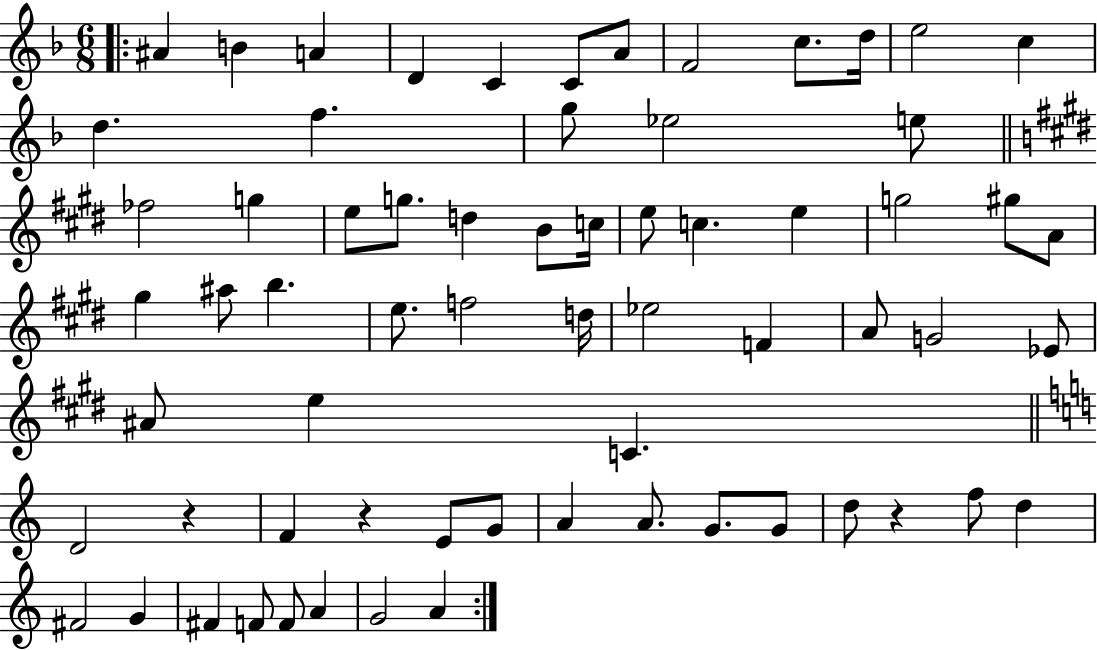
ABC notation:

X:1
T:
M:6/8
L:1/8
K:F
|: ^A2 =B2 =A2 | D2 C2 C A | F4 c3/2 d/2 | e4 c2 |
d3 f3 | g _e4 =e ||
K:E
_f4 =g2 | e =g3/2 =d2 B =c/2 | e =c3 e2 | =g4 ^g A |
g2 ^a b3 | e3/2 =f4 =d/2 | _e4 =F2 | A =G4 _E |
^A e2 =C3 ||
K:C
D4 z2 | F2 z2 E G | A2 A3/2 G3/2 G | d z2 f d2 |
^F4 G2 | ^F2 =F =F A2 | G4 A2 :|